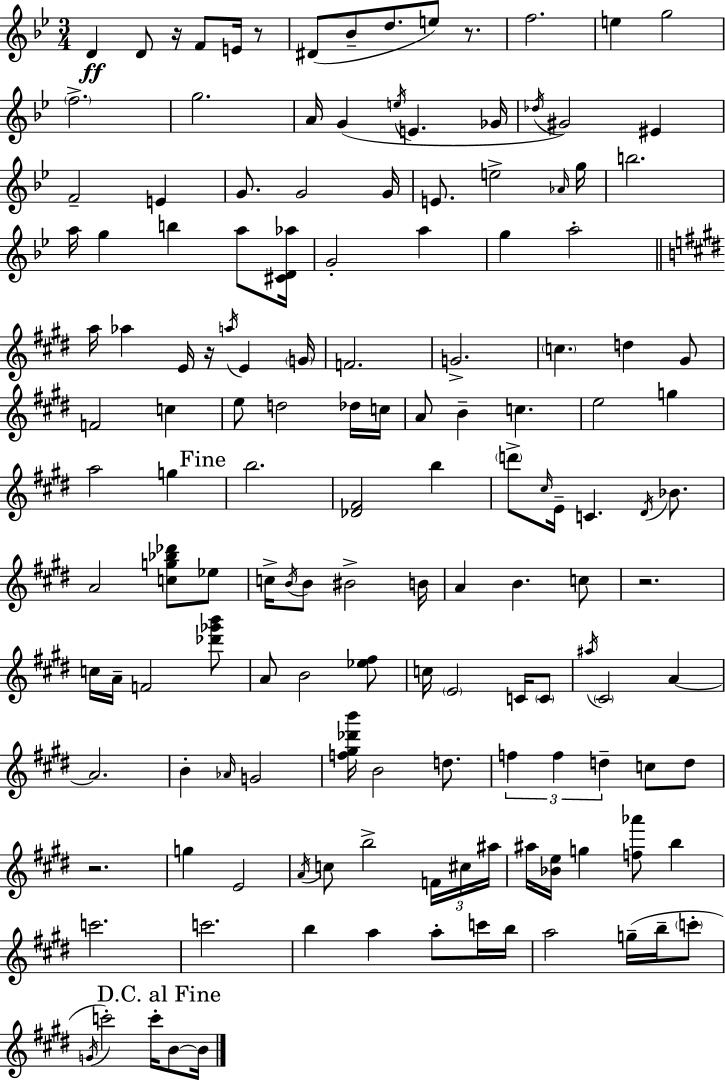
D4/q D4/e R/s F4/e E4/s R/e D#4/e Bb4/e D5/e. E5/e R/e. F5/h. E5/q G5/h F5/h. G5/h. A4/s G4/q {E5/s} E4/q. Gb4/s {Db5/s} G#4/h E#4/q F4/h E4/q G4/e. G4/h G4/s E4/e. E5/h {Ab4/s} G5/s B5/h. A5/s G5/q B5/q A5/e [C#4,D4,Ab5]/s G4/h A5/q G5/q A5/h A5/s Ab5/q E4/s R/s {A5/s} E4/q G4/s F4/h. G4/h. C5/q. D5/q G#4/e F4/h C5/q E5/e D5/h Db5/s C5/s A4/e B4/q C5/q. E5/h G5/q A5/h G5/q B5/h. [Db4,F#4]/h B5/q D6/e {C#5/s} E4/s C4/q. {D#4/s} Bb4/e. A4/h [C5,G5,Bb5,Db6]/e Eb5/e C5/s {B4/s} B4/e B#4/h B4/s A4/q B4/q. C5/e R/h. C5/s A4/s F4/h [Db6,Gb6,B6]/e A4/e B4/h [Eb5,F#5]/e C5/s E4/h C4/s C4/e {A#5/s} C#4/h A4/q A4/h. B4/q {Ab4/s} G4/h [F5,G#5,Db6,B6]/s B4/h D5/e. 3(F5/q F5/q D5/q) C5/e D5/e R/h. G5/q E4/h {A4/s} C5/e B5/h 3(F4/s C#5/s A#5/s) A#5/s [Bb4,E5]/s G5/q [F5,Ab6]/e B5/q C6/h. C6/h. B5/q A5/q A5/e C6/s B5/s A5/h G5/s B5/s C6/e {G4/s} C6/h C6/s B4/e B4/s